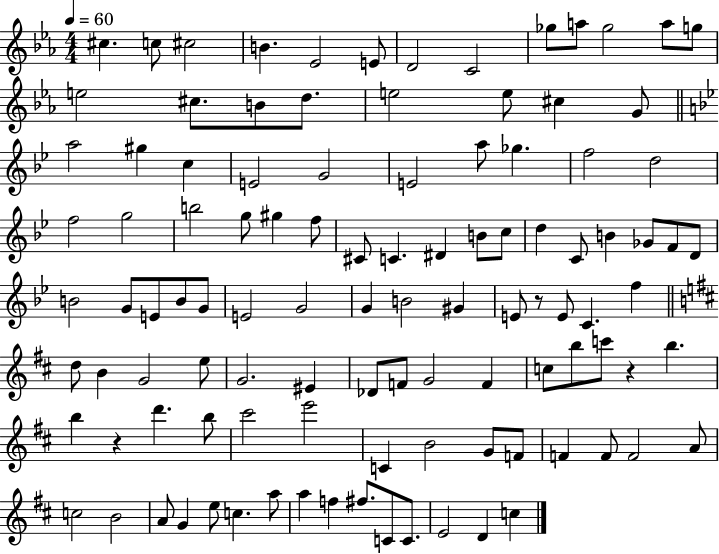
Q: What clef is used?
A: treble